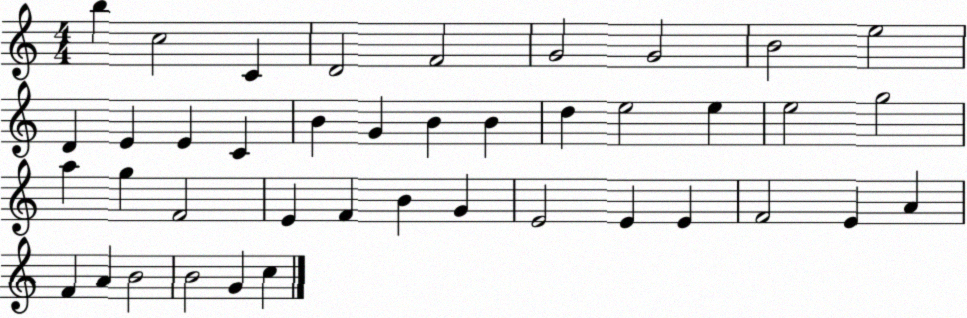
X:1
T:
M:4/4
L:1/8
K:C
b2 c4 C2 | D4 F4 | G4 G4 | B4 e4 |
D2 E2 E2 C2 | B2 G2 B2 B2 | d2 e4 e2 | e4 g4 |
a2 g2 F4 | E2 F2 B2 G2 | E4 E2 E2 | F4 E2 A2 |
F2 A2 B4 | B4 G2 c2 |]